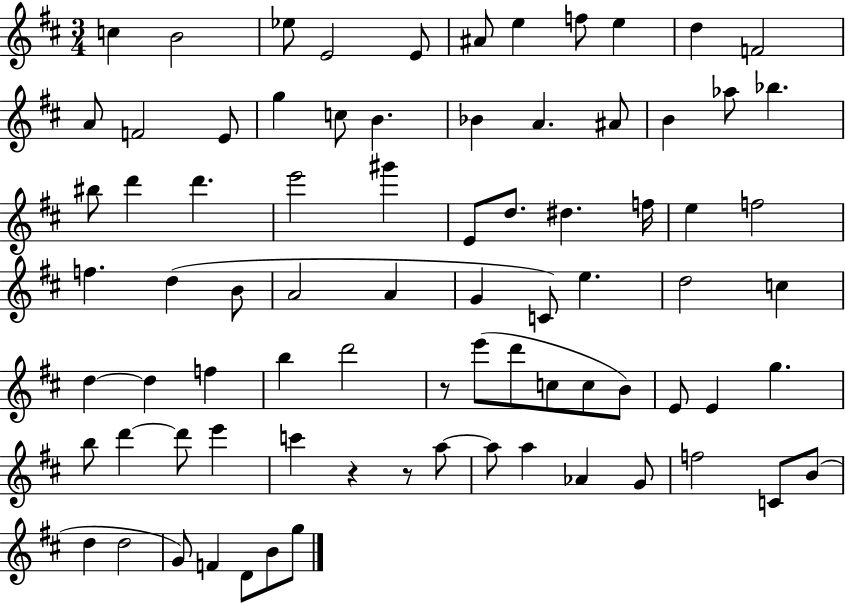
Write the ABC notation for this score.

X:1
T:
M:3/4
L:1/8
K:D
=c2 B4 | _e =E4 =E | ^A e2 =f e2 | d2 =F4 |
A =F4 E | g2 =c B3 | _B2 A3 ^A | B2 _a _b3 |
^b d'2 d'3 | e'4 ^g'2 | E d3/2 ^d3 =f/2 | e2 =f4 |
=f3 (d2 B | A4 A2 | G2 =C) e3 | d4 =c2 |
d2- d2 =f2 | b2 d'4 | z (e' d' =c =c B) | E E2 g3 |
b d'2- d' e'2 | =c'2 z2 z a- | a a2 _A2 G | =f4 =C (B |
d2 d4 | G) =F2 D B g |]